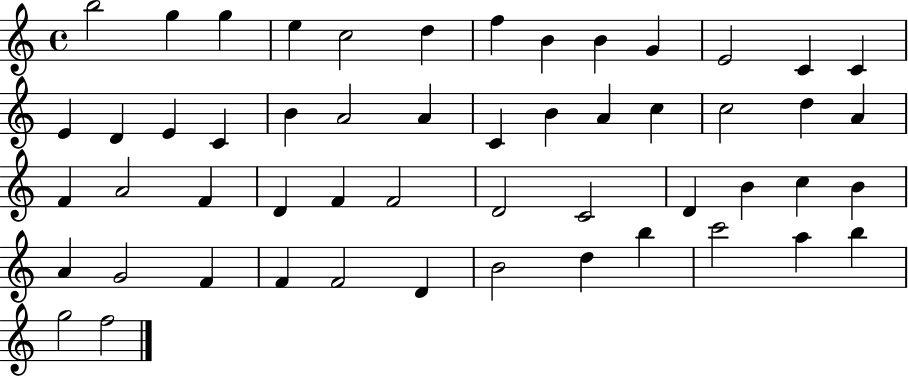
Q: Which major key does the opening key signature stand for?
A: C major